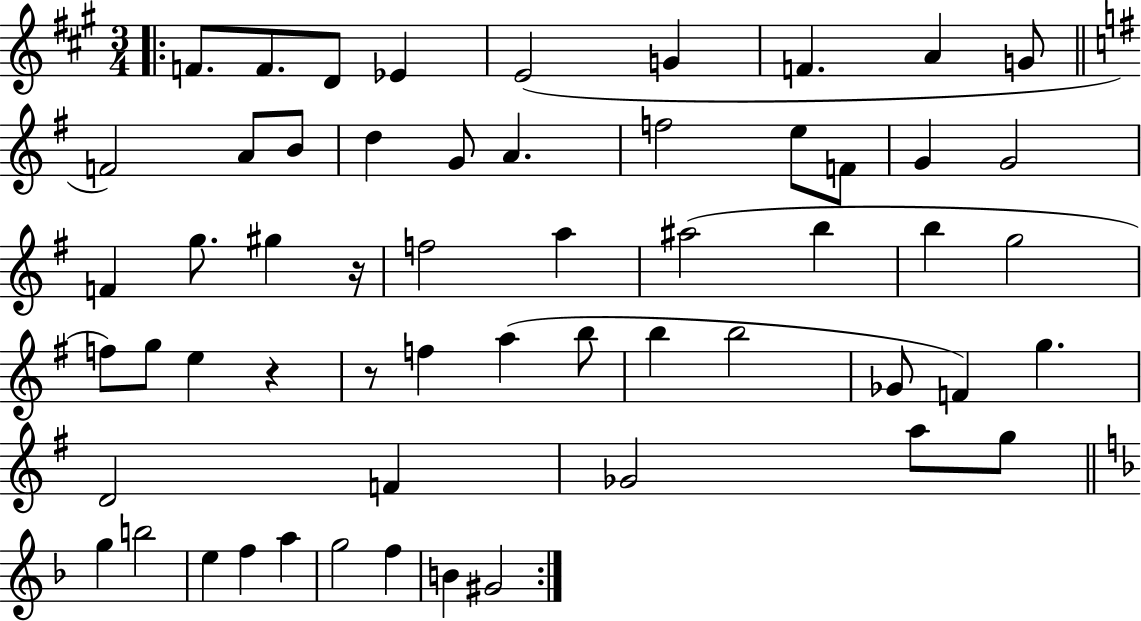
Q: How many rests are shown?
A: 3